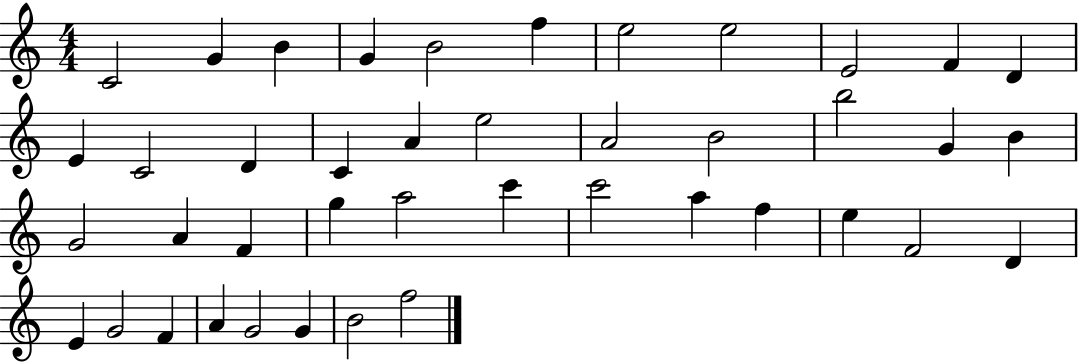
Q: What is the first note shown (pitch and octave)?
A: C4